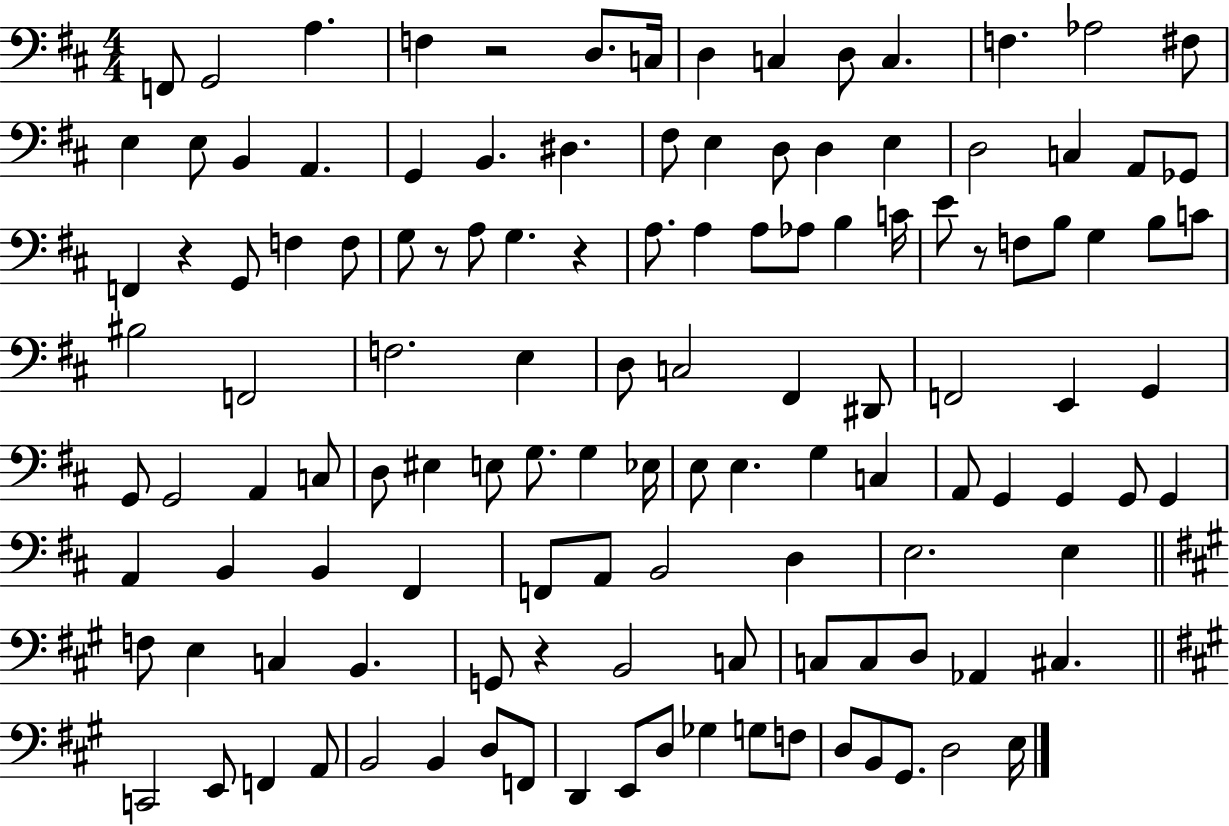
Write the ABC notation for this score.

X:1
T:
M:4/4
L:1/8
K:D clef=bass
=F,, G,,4 A,3 | =F,2 z4 D,3/2 =C,/2 | D,2 =C,2 D, =C,3 | =F,3 _A,4 ^F, |
E,2 E, B,,2 A,,3 | G,,2 B,,3 ^D,3 | F, E,2 D, D,2 E,2 | D,4 =C,2 A,, _G,, |
=F,,2 z2 G,, =F,2 =F, | G, z A, G,3 z2 | A,3/2 A,2 A, _A, B,2 =C/2 | E z =F, B, G,2 B, =C |
^B,4 =F,,4 | =F,6 E,2 | D, =C,4 F,,2 ^D,, | =F,,4 E,,2 G,,2 |
G,, G,,4 A,,2 =C, | D, ^E,2 =E, G,3/2 G,2 _E,/2 | E, E,3 G,2 =C,2 | A,, G,,2 G,,2 G,, G,,2 |
A,,2 B,,2 B,,2 F,,2 | =F,, A,, B,,4 D,2 | E,6 E,2 ||
K:A clef=bass
=F, E,2 =C,2 B,,3 | =G,, z2 B,,4 =C, | =C, =C, D, _A,,2 ^C,3 ||
K:A clef=bass
=C,,4 E,, =F,,2 A,, | B,,4 B,,2 D, =F,, | D,,2 E,, D, _G,2 =G, =F, | D, B,, G,,3/2 D,4 E,/2 |]